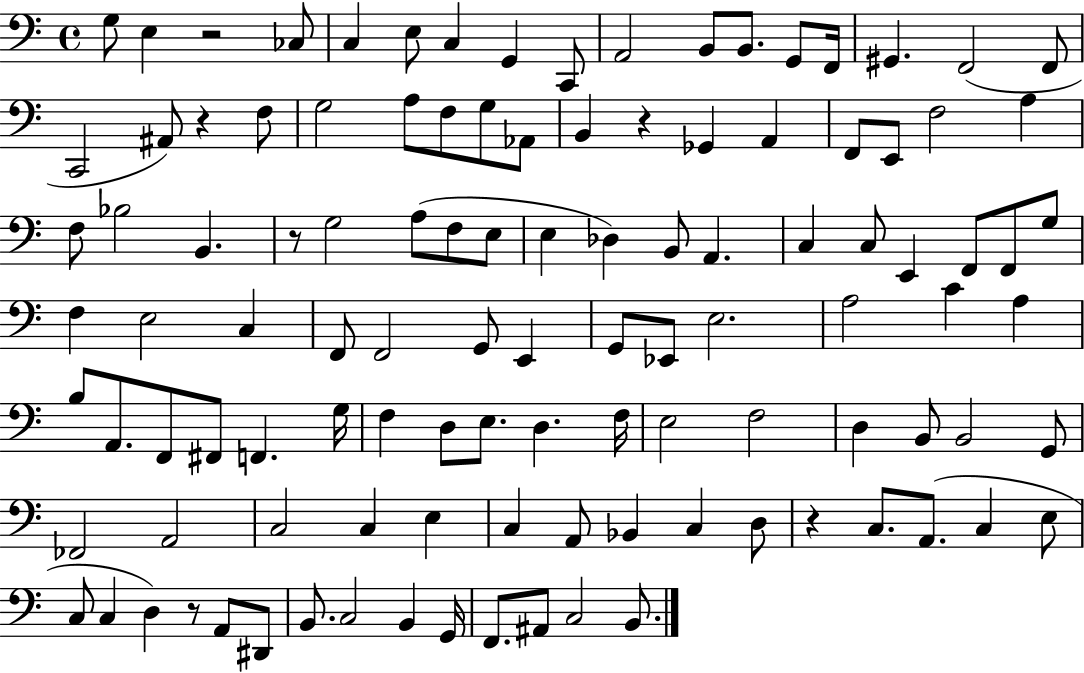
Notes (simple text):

G3/e E3/q R/h Cb3/e C3/q E3/e C3/q G2/q C2/e A2/h B2/e B2/e. G2/e F2/s G#2/q. F2/h F2/e C2/h A#2/e R/q F3/e G3/h A3/e F3/e G3/e Ab2/e B2/q R/q Gb2/q A2/q F2/e E2/e F3/h A3/q F3/e Bb3/h B2/q. R/e G3/h A3/e F3/e E3/e E3/q Db3/q B2/e A2/q. C3/q C3/e E2/q F2/e F2/e G3/e F3/q E3/h C3/q F2/e F2/h G2/e E2/q G2/e Eb2/e E3/h. A3/h C4/q A3/q B3/e A2/e. F2/e F#2/e F2/q. G3/s F3/q D3/e E3/e. D3/q. F3/s E3/h F3/h D3/q B2/e B2/h G2/e Fb2/h A2/h C3/h C3/q E3/q C3/q A2/e Bb2/q C3/q D3/e R/q C3/e. A2/e. C3/q E3/e C3/e C3/q D3/q R/e A2/e D#2/e B2/e. C3/h B2/q G2/s F2/e. A#2/e C3/h B2/e.